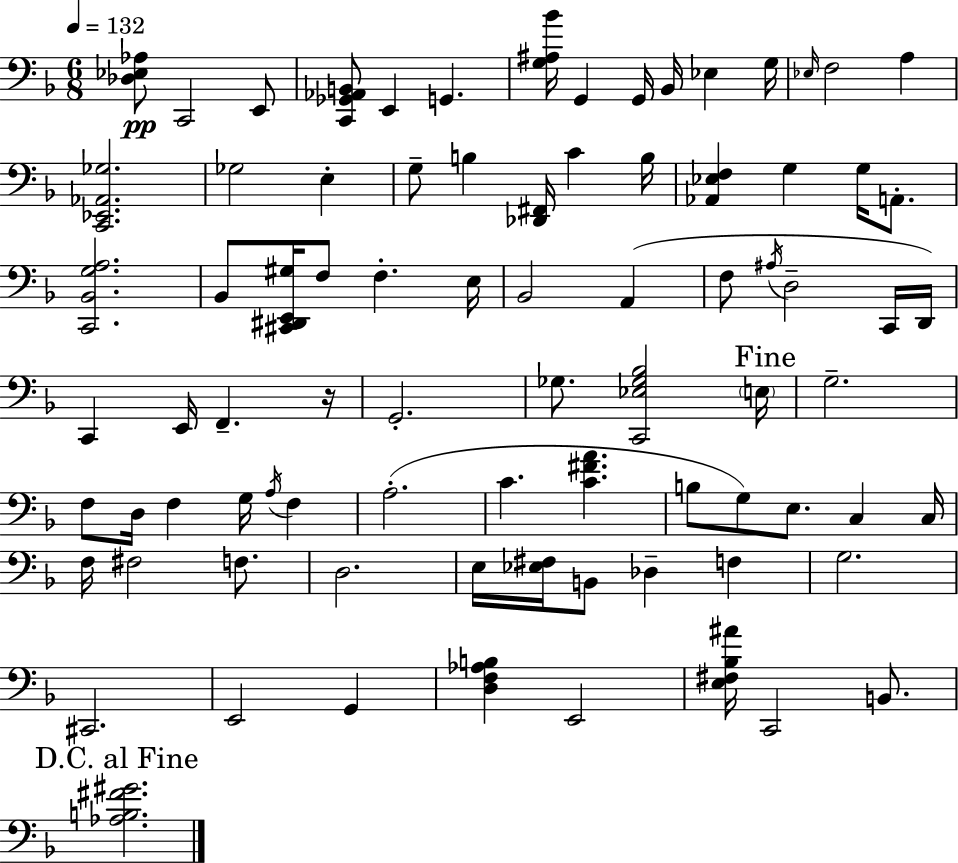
{
  \clef bass
  \numericTimeSignature
  \time 6/8
  \key f \major
  \tempo 4 = 132
  <des ees aes>8\pp c,2 e,8 | <c, ges, aes, b,>8 e,4 g,4. | <g ais bes'>16 g,4 g,16 bes,16 ees4 g16 | \grace { ees16 } f2 a4 | \break <c, ees, aes, ges>2. | ges2 e4-. | g8-- b4 <des, fis,>16 c'4 b16 | <aes, ees f>4 g4 g16 a,8.-. | \break <c, bes, g a>2. | bes,8 <cis, dis, e, gis>16 f8 f4.-. e16 | bes,2 a,4( | f8 \acciaccatura { ais16 } d2-- c,16 d,16) | \break c,4 e,16 f,4.-- r16 | g,2.-. | ges8. <c, ees ges bes>2 \parenthesize e16 | \once \override Score.RehearsalMark.break-visibility = #begin-of-line-invisible \once \override Score.RehearsalMark.self-alignment-X = #RIGHT \mark "Fine" g2.-- | \break f8 d16 f4 g16 \acciaccatura { a16 } f4 | a2.-.( | c'4. <c' fis' a'>4. | b8 g8) e8. c4 c16 | \break f16 fis2 f8. | d2. | e16 <ees fis>16 b,8 des4-- f4 | g2. | \break cis,2. | e,2 g,4 | <d f aes b>4 e,2 | <e fis bes ais'>16 c,2 b,8. | \break <aes b fis' gis'>2. | \once \override Score.RehearsalMark.break-visibility = #begin-of-line-invisible \once \override Score.RehearsalMark.self-alignment-X = #RIGHT \mark "D.C. al Fine" \bar "|."
}